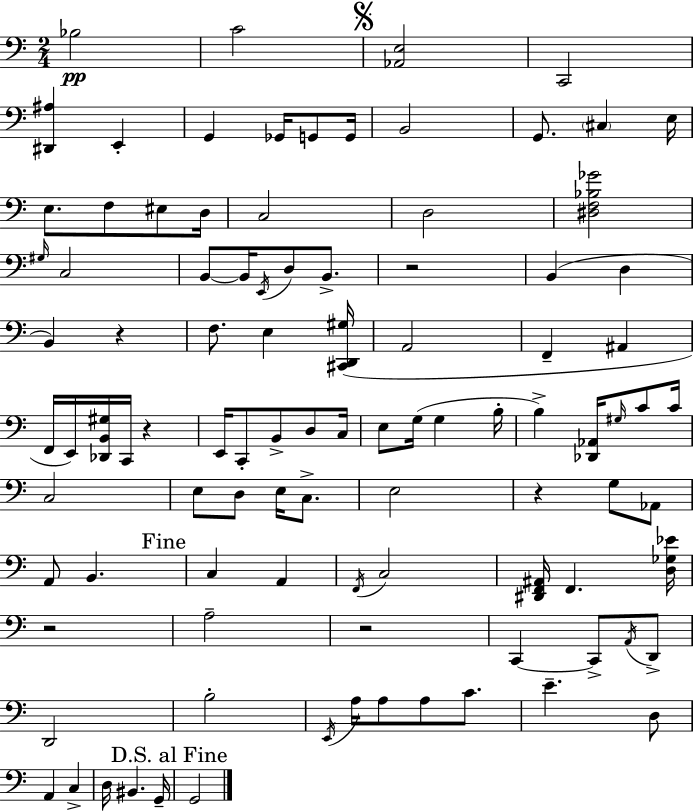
Bb3/h C4/h [Ab2,E3]/h C2/h [D#2,A#3]/q E2/q G2/q Gb2/s G2/e G2/s B2/h G2/e. C#3/q E3/s E3/e. F3/e E#3/e D3/s C3/h D3/h [D#3,F3,Bb3,Gb4]/h {G#3/s} C3/h B2/e B2/s {E2/s} D3/e B2/e. R/h B2/q D3/q B2/q R/q F3/e. E3/q [C#2,D2,G#3]/s A2/h F2/q A#2/q F2/s E2/s [Db2,B2,G#3]/s C2/s R/q E2/s C2/e B2/e D3/e C3/s E3/e G3/s G3/q B3/s B3/q [Db2,Ab2]/s {G#3/s} C4/e C4/s C3/h E3/e D3/e E3/s C3/e. E3/h R/q G3/e Ab2/e A2/e B2/q. C3/q A2/q {F2/s} C3/h [D#2,F2,A#2]/s F2/q. [D3,Gb3,Eb4]/s R/h A3/h R/h C2/q C2/e {A2/s} D2/e D2/h B3/h {E2/s} A3/s A3/e A3/e C4/e. E4/q. D3/e A2/q C3/q D3/s B#2/q. G2/s G2/h